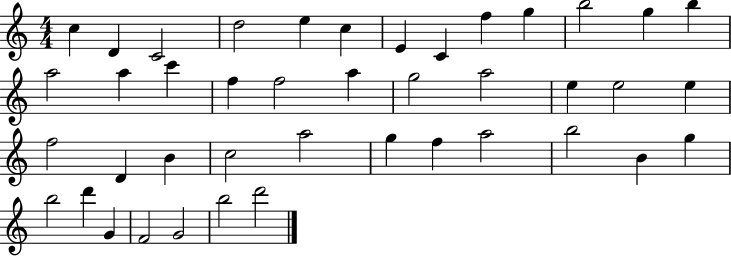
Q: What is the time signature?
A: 4/4